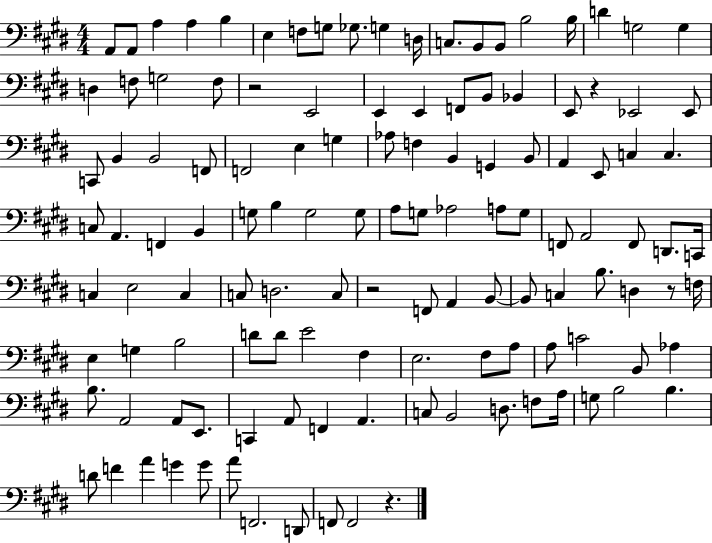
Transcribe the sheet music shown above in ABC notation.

X:1
T:
M:4/4
L:1/8
K:E clef=bass
A,, A,, A,2 A,2 B,2 | E,2 =F, =G, _G,3/2 =G,2 =D,/2 | =C,3/2 B,, B,, B,4 B,/2 | =D2 =G,4 =G,2 |
=D,2 =F, =G,4 =F, | z4 E,,4 | E,,2 E,,2 =F,, B,, _B,,2 | E,, z2 _E,,4 _E,, |
=C,, B,,2 B,,4 =F,, | =F,,4 E,2 =G,2 | _A, =F,2 B,,2 =G,,2 B,, | A,,2 E,, =C,2 =C,3 |
=C, A,,3 =F,,2 B,,2 | =G, B,2 =G,4 =G, | A, =G, _A,4 =A, =G, | =F,, A,,4 =F,, =D,,3/2 =C,,/2 |
=C,2 E,4 =C,2 | =C, =D,6 =C, | z4 =F,, A,,2 B,,- | B,, =C,2 B,3/2 =D,2 z =F,/2 |
E,2 =G,2 B,4 | =D =D E4 F,2 | E,6 F, A, | A, =C4 B,, _A,2 |
B,3/2 A,,4 A,, E,,3/2 | =C,,2 A,, =F,,2 A,,3 | =C, B,,4 =D,3/2 =F, A,/2 | =G, B,4 B,3 |
=D =F2 A2 =G2 =G | A =F,,6 =D,, | =F,, =F,,4 z3 |]